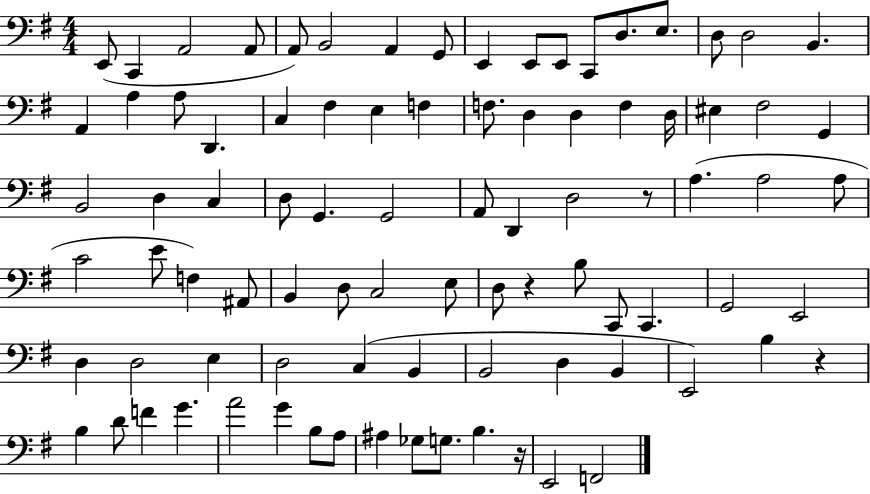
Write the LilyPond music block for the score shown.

{
  \clef bass
  \numericTimeSignature
  \time 4/4
  \key g \major
  e,8( c,4 a,2 a,8 | a,8) b,2 a,4 g,8 | e,4 e,8 e,8 c,8 d8. e8. | d8 d2 b,4. | \break a,4 a4 a8 d,4. | c4 fis4 e4 f4 | f8. d4 d4 f4 d16 | eis4 fis2 g,4 | \break b,2 d4 c4 | d8 g,4. g,2 | a,8 d,4 d2 r8 | a4.( a2 a8 | \break c'2 e'8 f4) ais,8 | b,4 d8 c2 e8 | d8 r4 b8 c,8 c,4. | g,2 e,2 | \break d4 d2 e4 | d2 c4( b,4 | b,2 d4 b,4 | e,2) b4 r4 | \break b4 d'8 f'4 g'4. | a'2 g'4 b8 a8 | ais4 ges8 g8. b4. r16 | e,2 f,2 | \break \bar "|."
}